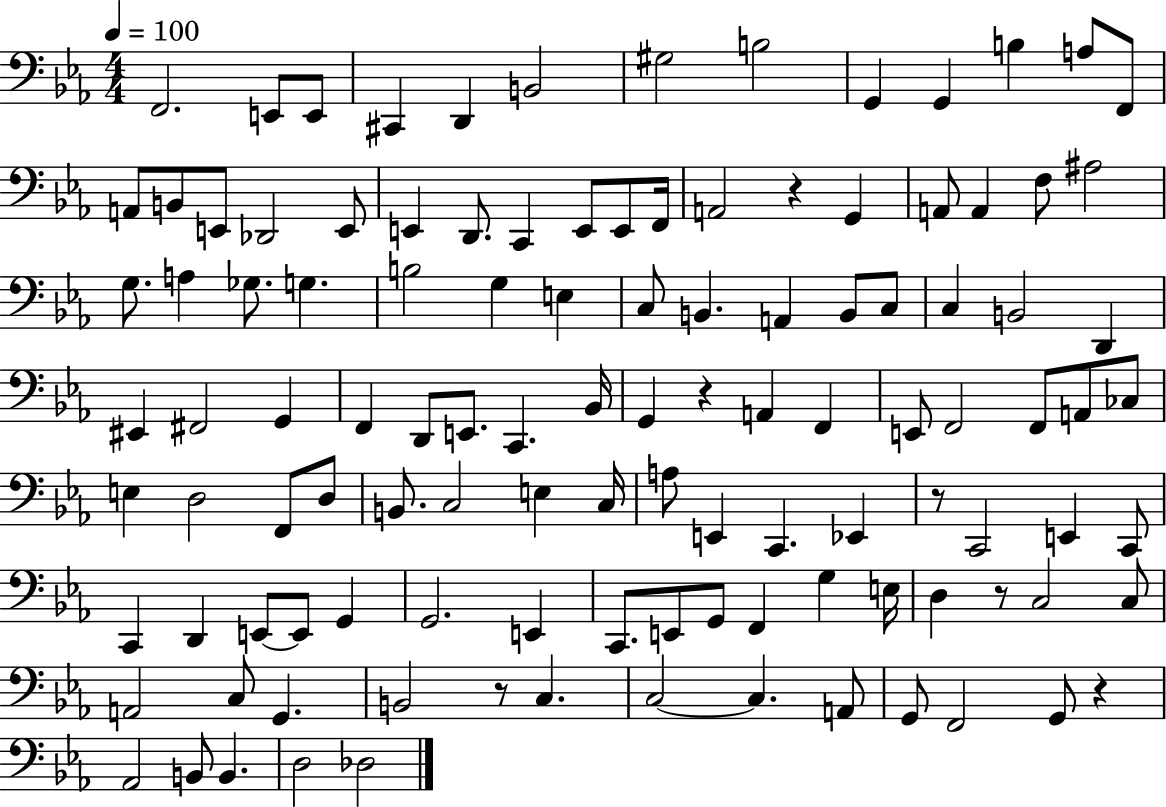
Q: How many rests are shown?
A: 6